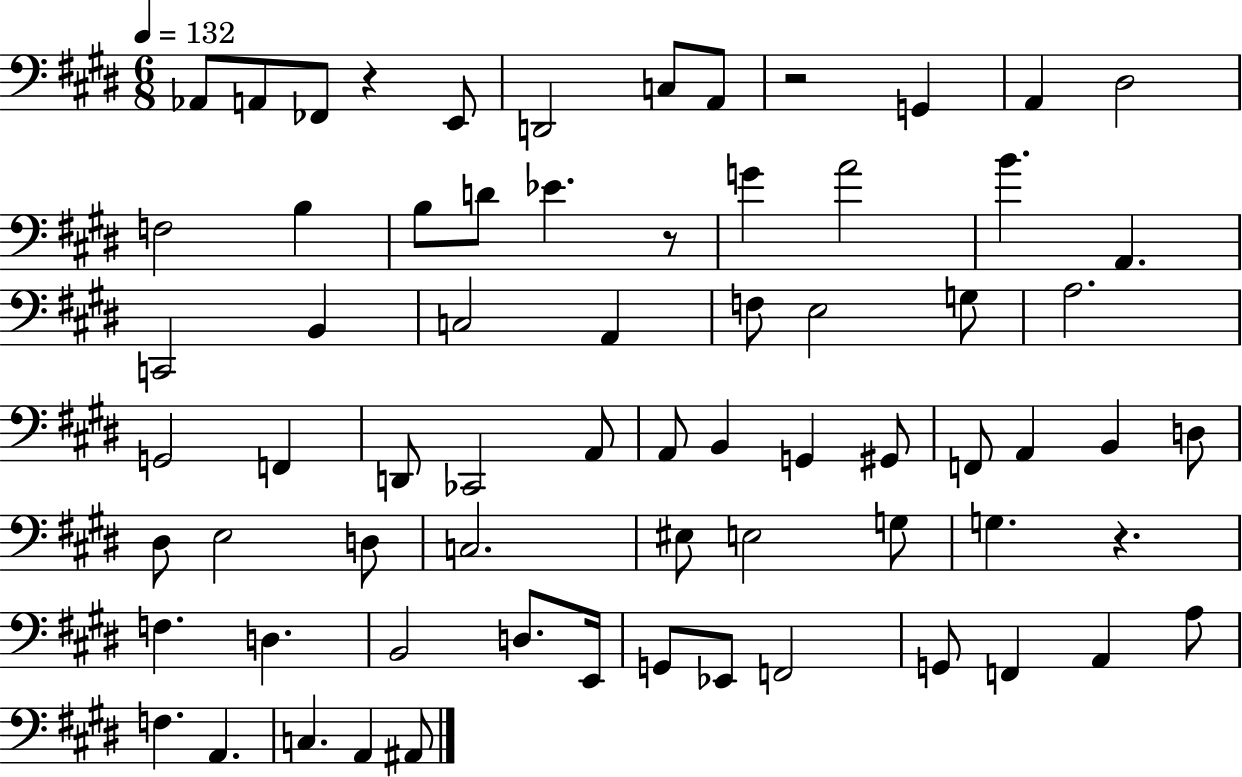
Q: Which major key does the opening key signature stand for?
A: E major